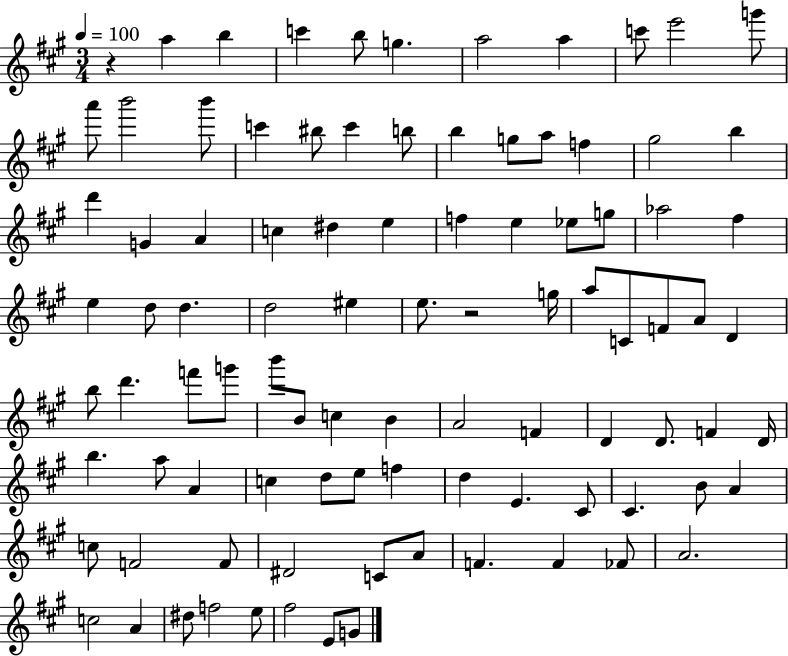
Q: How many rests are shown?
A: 2